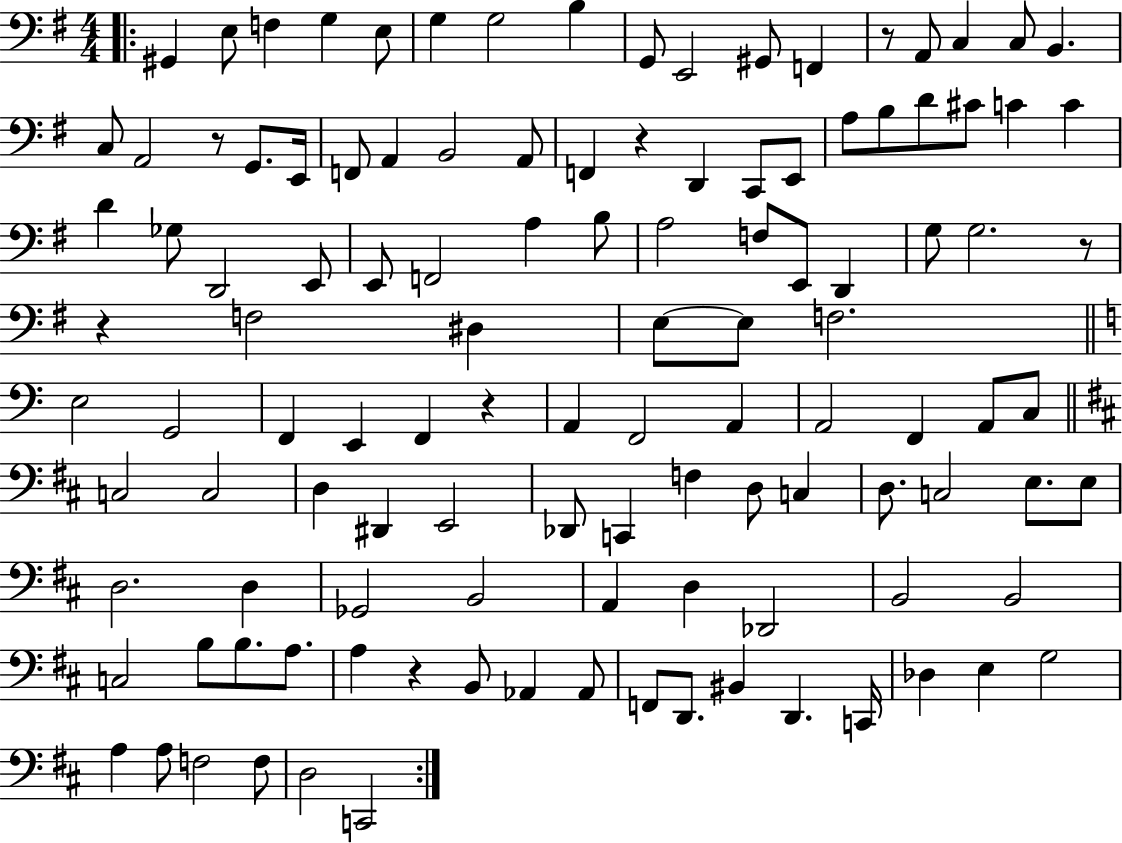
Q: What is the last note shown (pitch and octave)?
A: C2